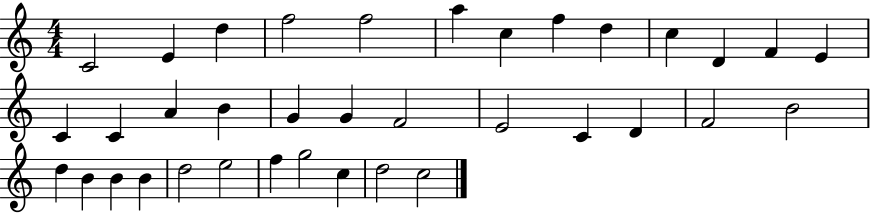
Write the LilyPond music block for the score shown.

{
  \clef treble
  \numericTimeSignature
  \time 4/4
  \key c \major
  c'2 e'4 d''4 | f''2 f''2 | a''4 c''4 f''4 d''4 | c''4 d'4 f'4 e'4 | \break c'4 c'4 a'4 b'4 | g'4 g'4 f'2 | e'2 c'4 d'4 | f'2 b'2 | \break d''4 b'4 b'4 b'4 | d''2 e''2 | f''4 g''2 c''4 | d''2 c''2 | \break \bar "|."
}